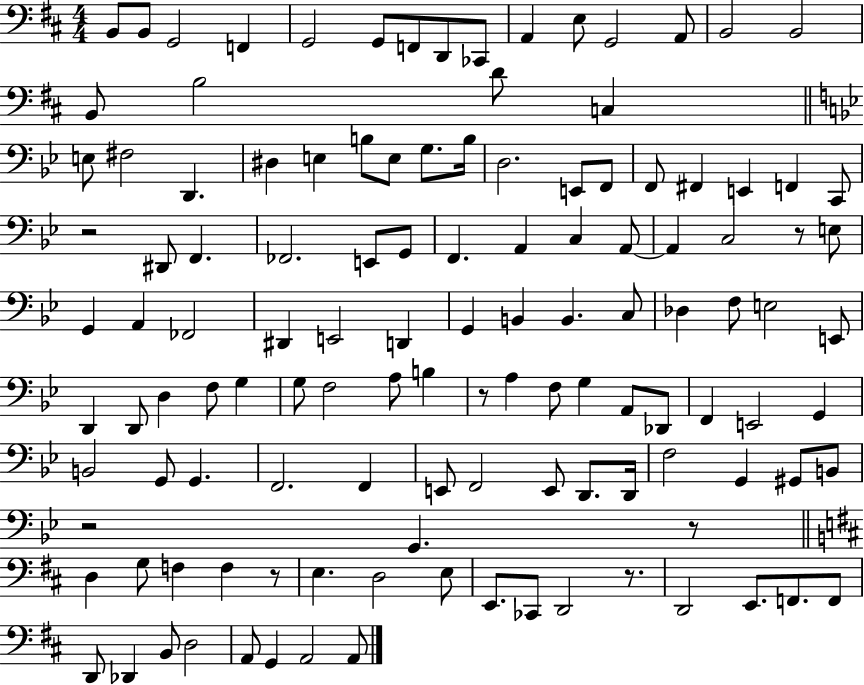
B2/e B2/e G2/h F2/q G2/h G2/e F2/e D2/e Cb2/e A2/q E3/e G2/h A2/e B2/h B2/h B2/e B3/h D4/e C3/q E3/e F#3/h D2/q. D#3/q E3/q B3/e E3/e G3/e. B3/s D3/h. E2/e F2/e F2/e F#2/q E2/q F2/q C2/e R/h D#2/e F2/q. Fb2/h. E2/e G2/e F2/q. A2/q C3/q A2/e A2/q C3/h R/e E3/e G2/q A2/q Fb2/h D#2/q E2/h D2/q G2/q B2/q B2/q. C3/e Db3/q F3/e E3/h E2/e D2/q D2/e D3/q F3/e G3/q G3/e F3/h A3/e B3/q R/e A3/q F3/e G3/q A2/e Db2/e F2/q E2/h G2/q B2/h G2/e G2/q. F2/h. F2/q E2/e F2/h E2/e D2/e. D2/s F3/h G2/q G#2/e B2/e R/h G2/q. R/e D3/q G3/e F3/q F3/q R/e E3/q. D3/h E3/e E2/e. Cb2/e D2/h R/e. D2/h E2/e. F2/e. F2/e D2/e Db2/q B2/e D3/h A2/e G2/q A2/h A2/e